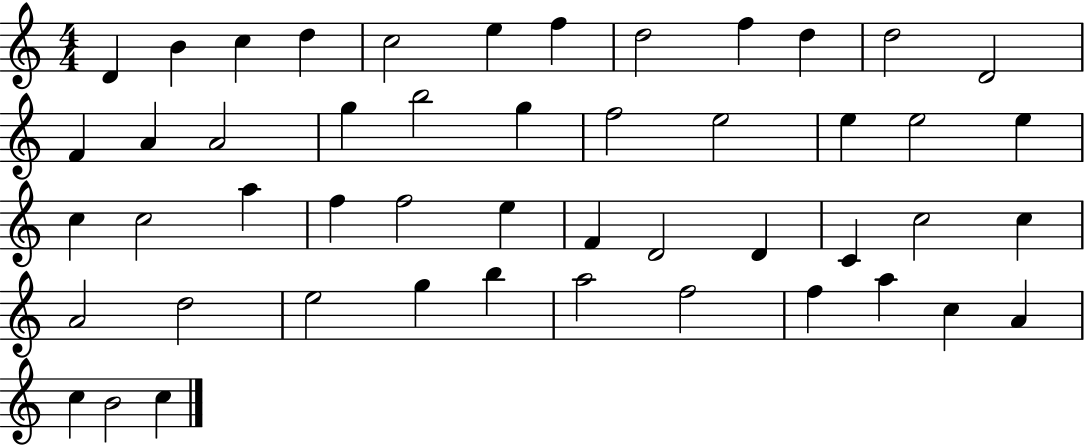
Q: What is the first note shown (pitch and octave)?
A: D4